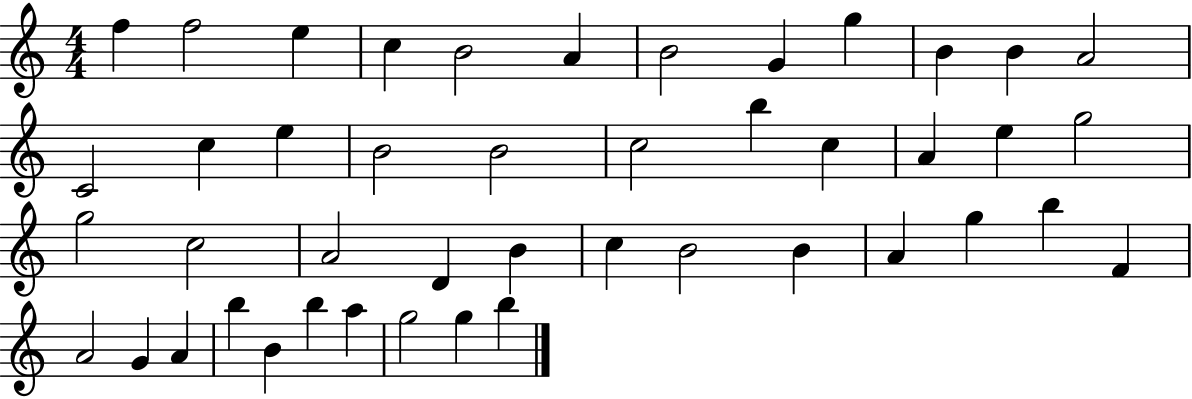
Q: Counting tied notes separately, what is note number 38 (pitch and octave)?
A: A4